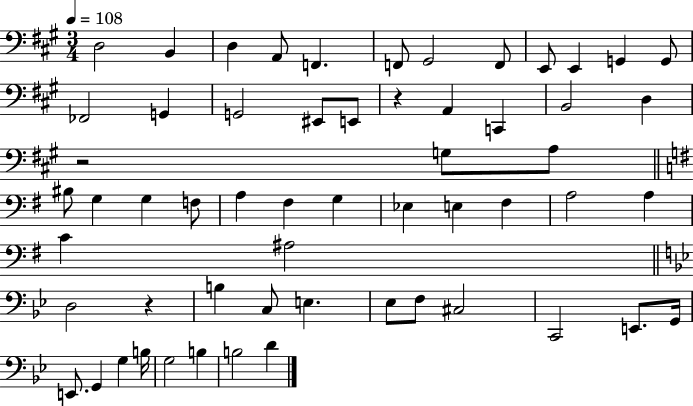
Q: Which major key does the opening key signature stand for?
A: A major